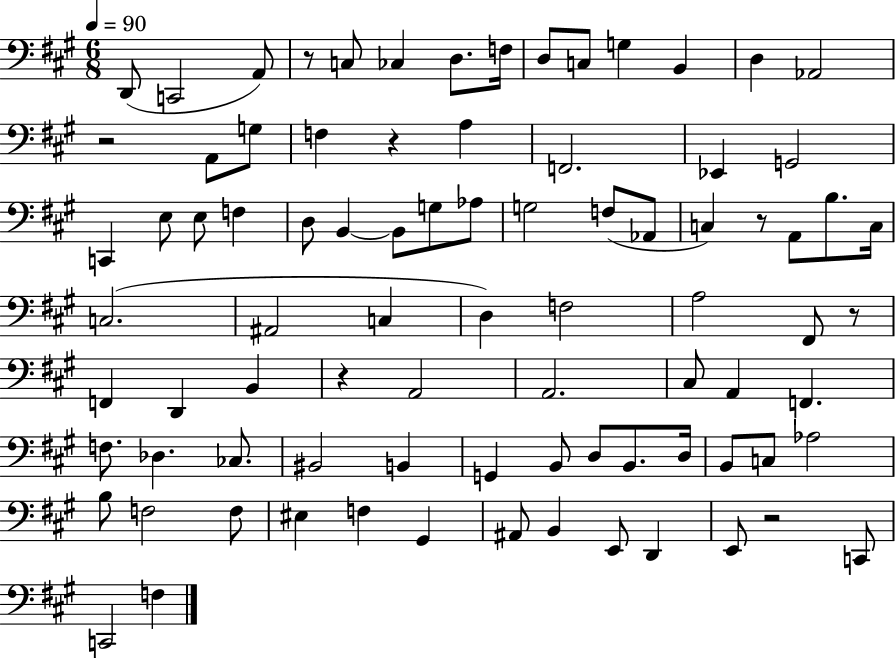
{
  \clef bass
  \numericTimeSignature
  \time 6/8
  \key a \major
  \tempo 4 = 90
  d,8( c,2 a,8) | r8 c8 ces4 d8. f16 | d8 c8 g4 b,4 | d4 aes,2 | \break r2 a,8 g8 | f4 r4 a4 | f,2. | ees,4 g,2 | \break c,4 e8 e8 f4 | d8 b,4~ b,8 g8 aes8 | g2 f8( aes,8 | c4) r8 a,8 b8. c16 | \break c2.( | ais,2 c4 | d4) f2 | a2 fis,8 r8 | \break f,4 d,4 b,4 | r4 a,2 | a,2. | cis8 a,4 f,4. | \break f8. des4. ces8. | bis,2 b,4 | g,4 b,8 d8 b,8. d16 | b,8 c8 aes2 | \break b8 f2 f8 | eis4 f4 gis,4 | ais,8 b,4 e,8 d,4 | e,8 r2 c,8 | \break c,2 f4 | \bar "|."
}